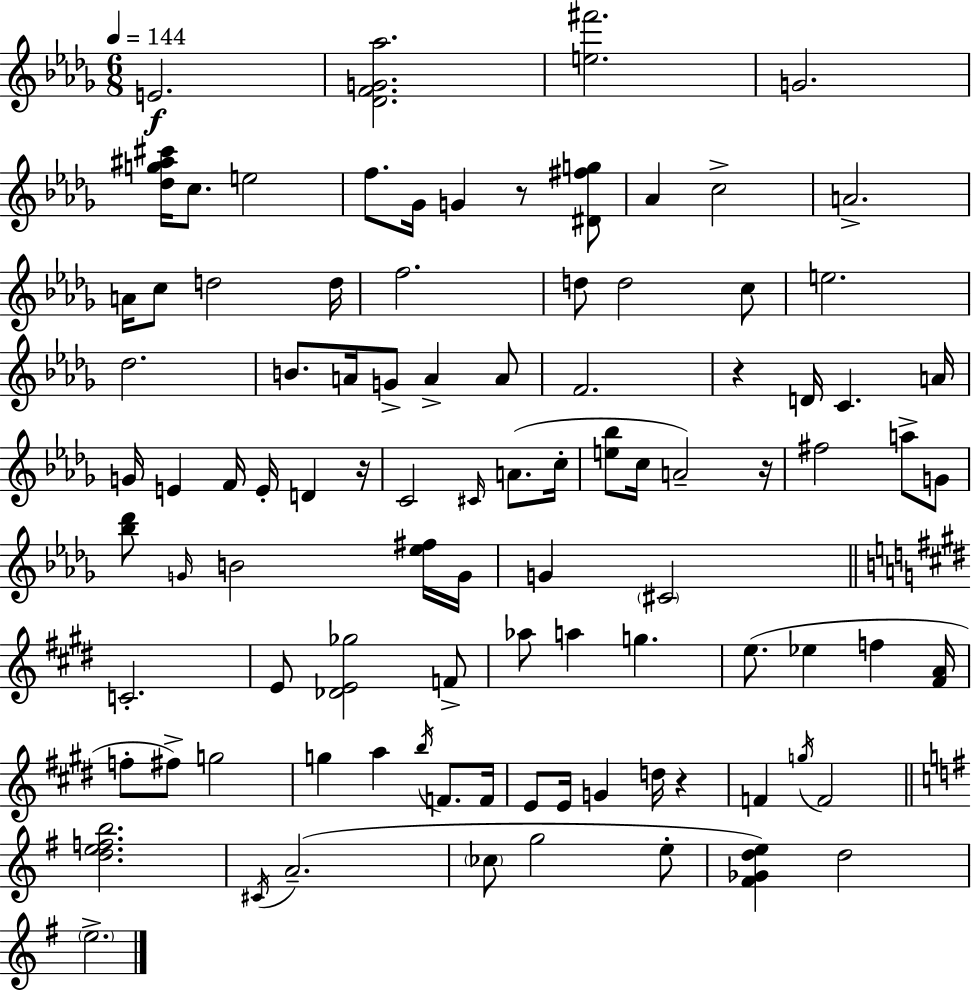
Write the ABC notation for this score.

X:1
T:
M:6/8
L:1/8
Q:1/4=144
K:Bbm
!f!=E6 | [DF=Ga]6 | [=e^f']6 | =G6 |
[d=g^a^c']/2 =c3/2 =e4 | f3/2 G/2 =G2 z [^D^f=g] | A2 !accent!c4 | !accent!=A6 |
=A/2 c =d4 =d/2 | f6 | =d =d4 c | =e6 |
d6 | =B3/2 =A/2 !accent!=G !accent!=A2 =A | F6 | z2 =D/2 C3 =A/2 |
=G/2 =E2 F/2 .=E/2 =D2 z/2 | C4 {^C/2} (=A3/2 .=c/2 | [=eb] c/2 !tenuto!=A4) z/2 | ^f4 !accent!=a =G |
[bd'] {=G/2} =B4 [e^f]/2 =G/2 | =G2 ^C4 ||
K:E
.=C6 | E [_DE_g]4 !accent!=F | _a =a2 =g3 | (e3/2 _e2 =f2 [^FA]/2 |
.=f !accent!^f) =g4 | =g2 a2 {/b/2} =F3/2 =F/2 | E E/2 =G2 =d/2 z2 | =F2 {/=g/2} =F4 ||
K:Em
[de=fb]6 | {/^C/2} (!tenuto!A6 | _c g4 .e | [F_Gde]2) d4 |
!accent!e6 |]